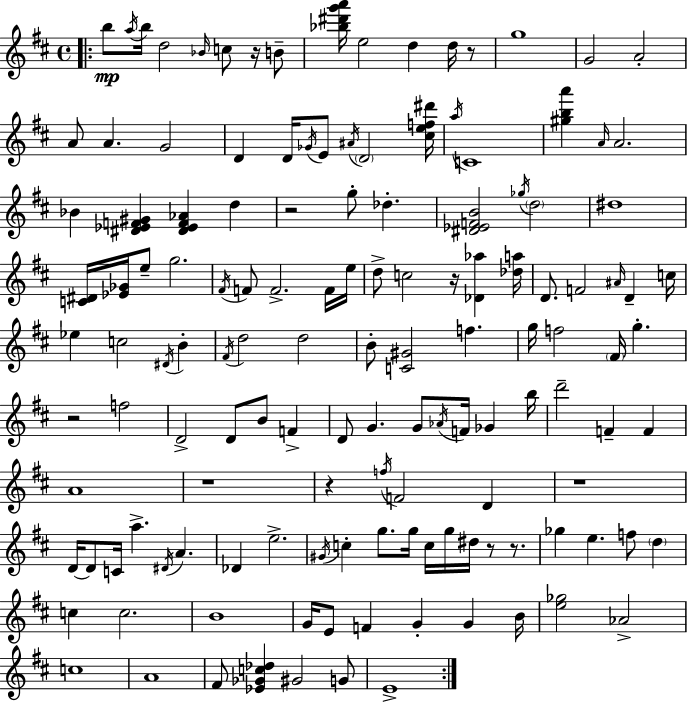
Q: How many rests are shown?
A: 10